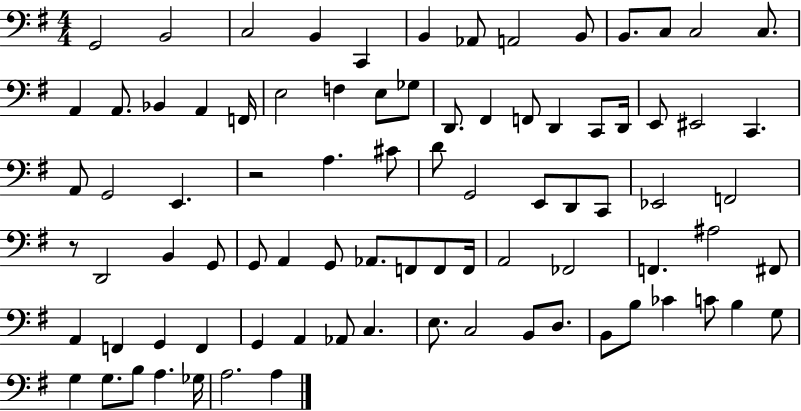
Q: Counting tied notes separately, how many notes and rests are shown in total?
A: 85